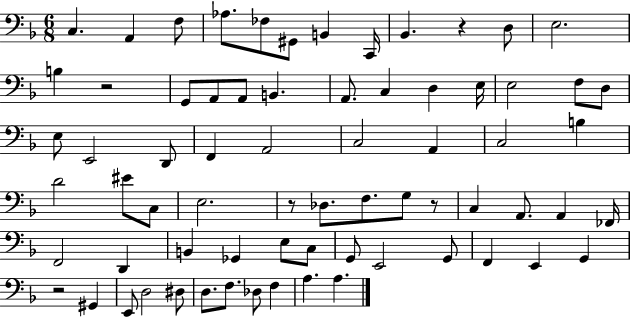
C3/q. A2/q F3/e Ab3/e. Fb3/e G#2/e B2/q C2/s Bb2/q. R/q D3/e E3/h. B3/q R/h G2/e A2/e A2/e B2/q. A2/e. C3/q D3/q E3/s E3/h F3/e D3/e E3/e E2/h D2/e F2/q A2/h C3/h A2/q C3/h B3/q D4/h E#4/e C3/e E3/h. R/e Db3/e. F3/e. G3/e R/e C3/q A2/e. A2/q Fb2/s F2/h D2/q B2/q Gb2/q E3/e C3/e G2/e E2/h G2/e F2/q E2/q G2/q R/h G#2/q E2/e D3/h D#3/e D3/e. F3/e. Db3/e F3/q A3/q. A3/q.